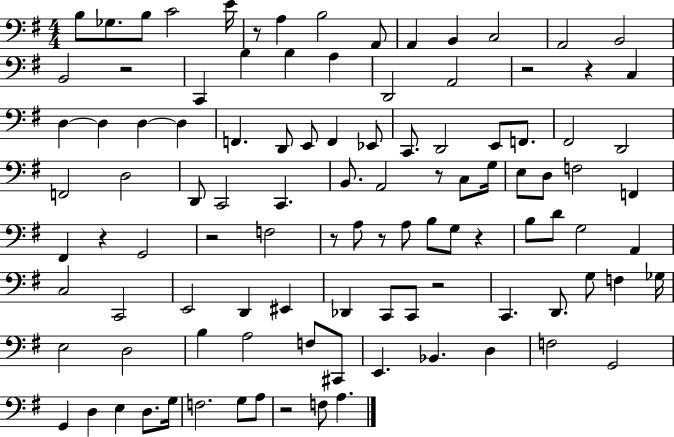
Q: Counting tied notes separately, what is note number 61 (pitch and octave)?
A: C3